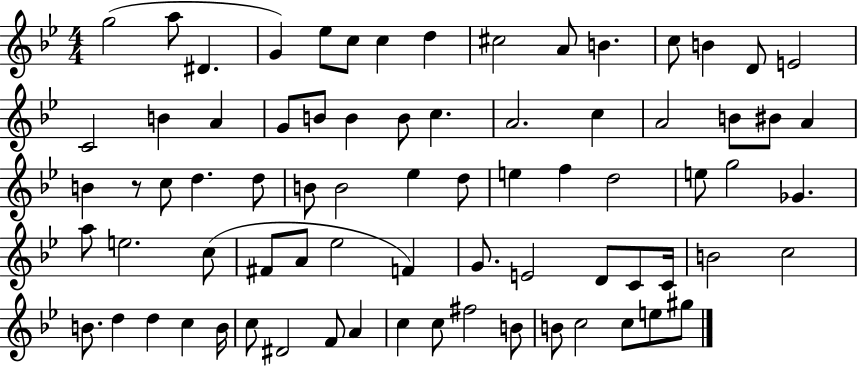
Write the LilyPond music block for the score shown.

{
  \clef treble
  \numericTimeSignature
  \time 4/4
  \key bes \major
  g''2( a''8 dis'4. | g'4) ees''8 c''8 c''4 d''4 | cis''2 a'8 b'4. | c''8 b'4 d'8 e'2 | \break c'2 b'4 a'4 | g'8 b'8 b'4 b'8 c''4. | a'2. c''4 | a'2 b'8 bis'8 a'4 | \break b'4 r8 c''8 d''4. d''8 | b'8 b'2 ees''4 d''8 | e''4 f''4 d''2 | e''8 g''2 ges'4. | \break a''8 e''2. c''8( | fis'8 a'8 ees''2 f'4) | g'8. e'2 d'8 c'8 c'16 | b'2 c''2 | \break b'8. d''4 d''4 c''4 b'16 | c''8 dis'2 f'8 a'4 | c''4 c''8 fis''2 b'8 | b'8 c''2 c''8 e''8 gis''8 | \break \bar "|."
}